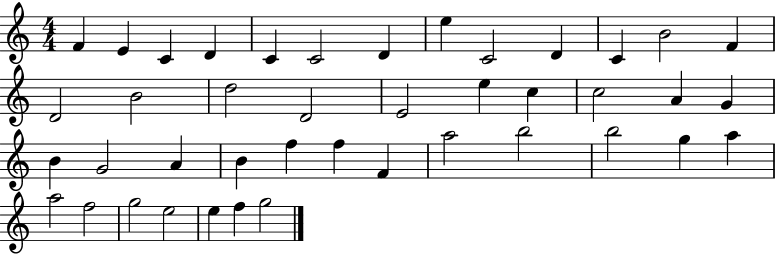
F4/q E4/q C4/q D4/q C4/q C4/h D4/q E5/q C4/h D4/q C4/q B4/h F4/q D4/h B4/h D5/h D4/h E4/h E5/q C5/q C5/h A4/q G4/q B4/q G4/h A4/q B4/q F5/q F5/q F4/q A5/h B5/h B5/h G5/q A5/q A5/h F5/h G5/h E5/h E5/q F5/q G5/h